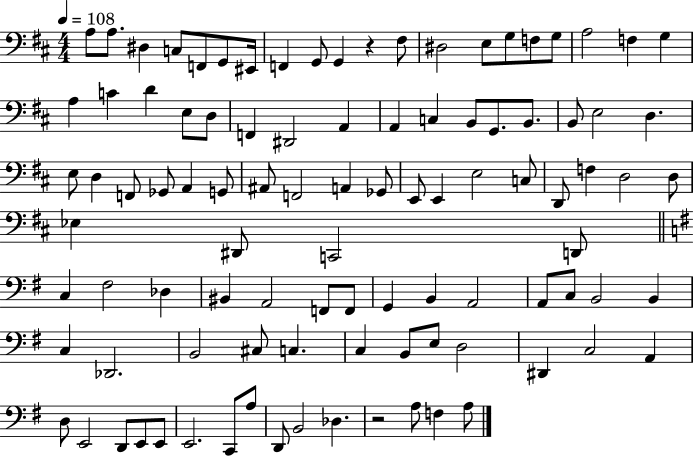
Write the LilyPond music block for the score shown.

{
  \clef bass
  \numericTimeSignature
  \time 4/4
  \key d \major
  \tempo 4 = 108
  a8 a8. dis4 c8 f,8 g,8 eis,16 | f,4 g,8 g,4 r4 fis8 | dis2 e8 g8 f8 g8 | a2 f4 g4 | \break a4 c'4 d'4 e8 d8 | f,4 dis,2 a,4 | a,4 c4 b,8 g,8. b,8. | b,8 e2 d4. | \break e8 d4 f,8 ges,8 a,4 g,8 | ais,8 f,2 a,4 ges,8 | e,8 e,4 e2 c8 | d,8 f4 d2 d8 | \break ees4 dis,8 c,2 d,8 | \bar "||" \break \key g \major c4 fis2 des4 | bis,4 a,2 f,8 f,8 | g,4 b,4 a,2 | a,8 c8 b,2 b,4 | \break c4 des,2. | b,2 cis8 c4. | c4 b,8 e8 d2 | dis,4 c2 a,4 | \break d8 e,2 d,8 e,8 e,8 | e,2. c,8 a8 | d,8 b,2 des4. | r2 a8 f4 a8 | \break \bar "|."
}